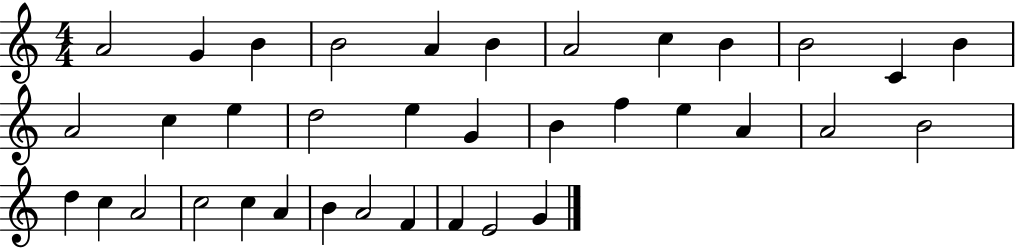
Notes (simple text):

A4/h G4/q B4/q B4/h A4/q B4/q A4/h C5/q B4/q B4/h C4/q B4/q A4/h C5/q E5/q D5/h E5/q G4/q B4/q F5/q E5/q A4/q A4/h B4/h D5/q C5/q A4/h C5/h C5/q A4/q B4/q A4/h F4/q F4/q E4/h G4/q